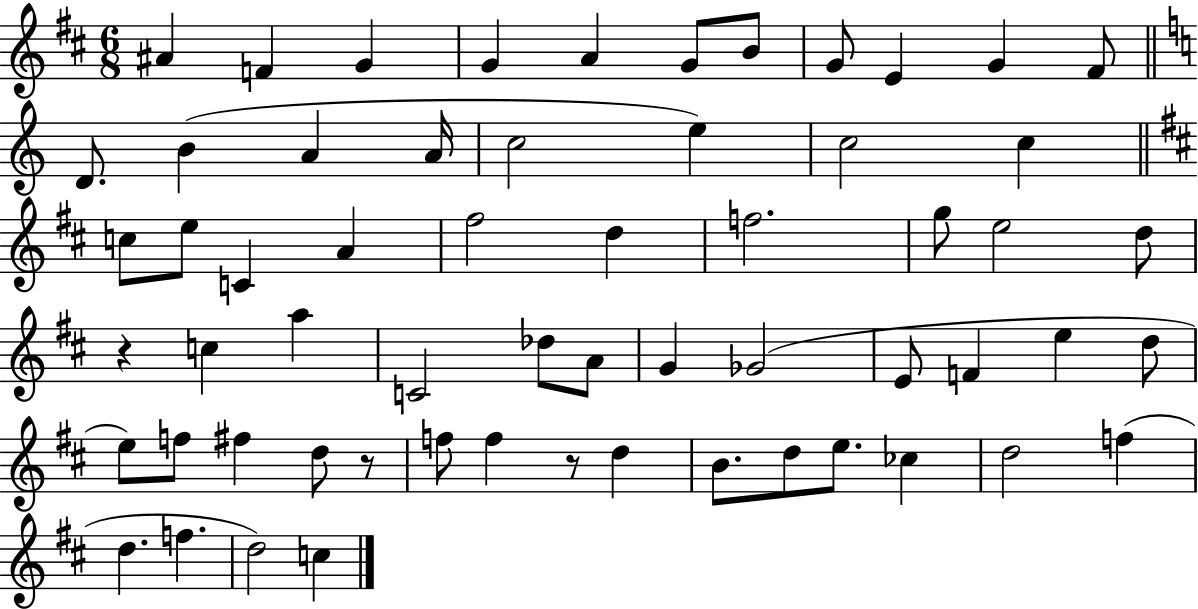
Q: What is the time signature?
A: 6/8